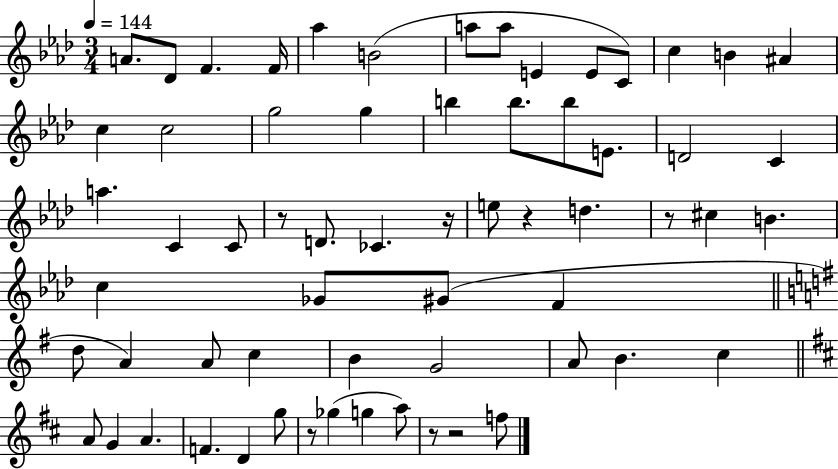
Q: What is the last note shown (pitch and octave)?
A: F5